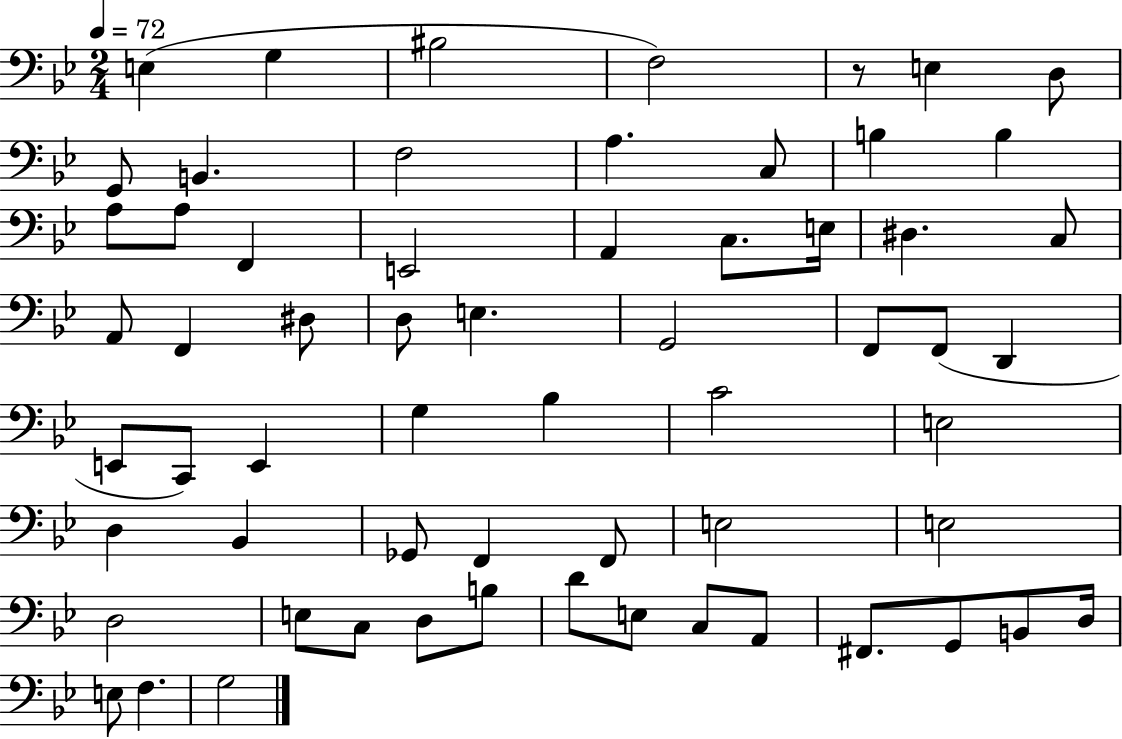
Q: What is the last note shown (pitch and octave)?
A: G3